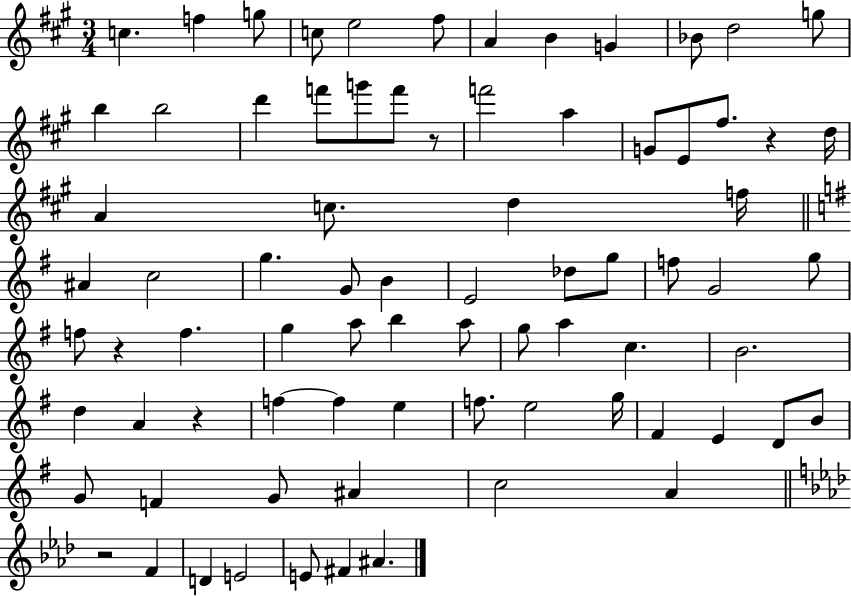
{
  \clef treble
  \numericTimeSignature
  \time 3/4
  \key a \major
  c''4. f''4 g''8 | c''8 e''2 fis''8 | a'4 b'4 g'4 | bes'8 d''2 g''8 | \break b''4 b''2 | d'''4 f'''8 g'''8 f'''8 r8 | f'''2 a''4 | g'8 e'8 fis''8. r4 d''16 | \break a'4 c''8. d''4 f''16 | \bar "||" \break \key g \major ais'4 c''2 | g''4. g'8 b'4 | e'2 des''8 g''8 | f''8 g'2 g''8 | \break f''8 r4 f''4. | g''4 a''8 b''4 a''8 | g''8 a''4 c''4. | b'2. | \break d''4 a'4 r4 | f''4~ f''4 e''4 | f''8. e''2 g''16 | fis'4 e'4 d'8 b'8 | \break g'8 f'4 g'8 ais'4 | c''2 a'4 | \bar "||" \break \key aes \major r2 f'4 | d'4 e'2 | e'8 fis'4 ais'4. | \bar "|."
}